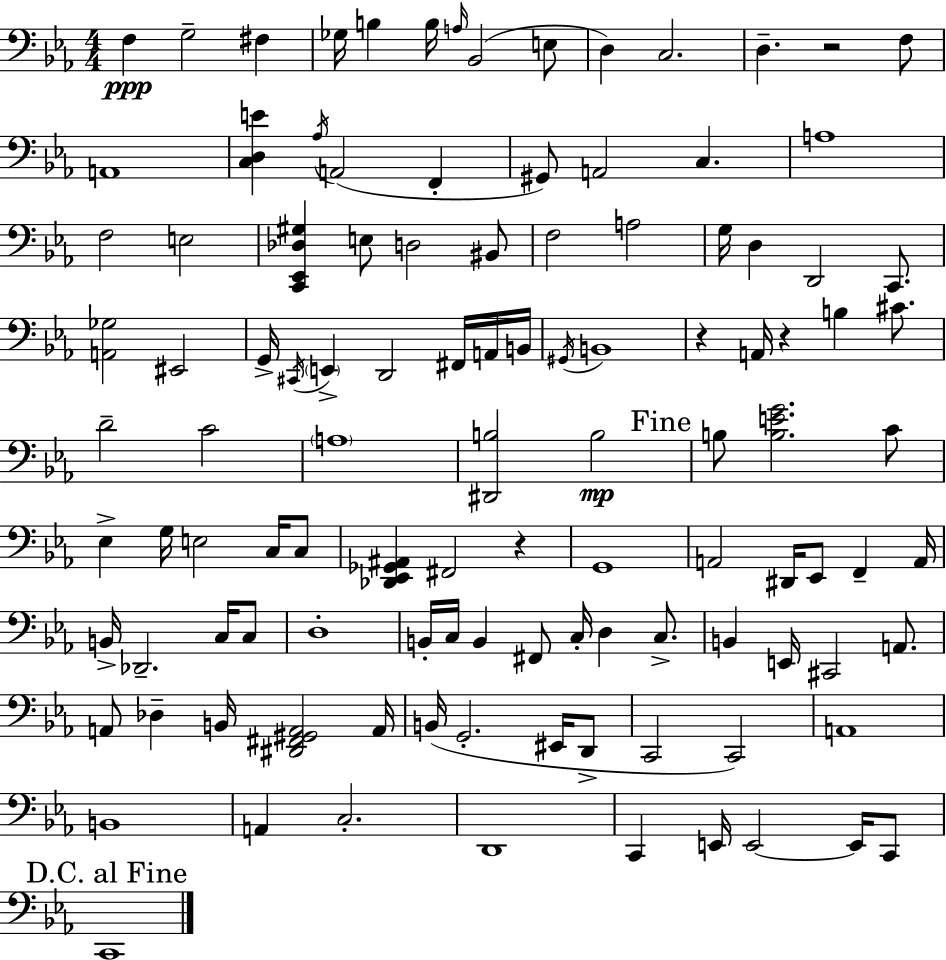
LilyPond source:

{
  \clef bass
  \numericTimeSignature
  \time 4/4
  \key c \minor
  f4\ppp g2-- fis4 | ges16 b4 b16 \grace { a16 }( bes,2 e8 | d4) c2. | d4.-- r2 f8 | \break a,1 | <c d e'>4 \acciaccatura { aes16 } a,2( f,4-. | gis,8) a,2 c4. | a1 | \break f2 e2 | <c, ees, des gis>4 e8 d2 bis,8 | f2 a2 | g16 d4 d,2 c,8. | \break <a, ges>2 eis,2 | g,16-> \acciaccatura { cis,16 } \parenthesize e,4-> d,2 fis,16 a,16 b,16 | \acciaccatura { gis,16 } b,1 | r4 a,16 r4 b4 cis'8. | \break d'2-- c'2 | \parenthesize a1 | <dis, b>2 b2\mp | \once \override Score.RehearsalMark.break-visibility = #begin-of-line-invisible \once \override Score.RehearsalMark.self-alignment-X = #RIGHT \mark "Fine" b8 <b e' g'>2. c'8 | \break ees4-> g16 e2 c16 c8 | <des, ees, ges, ais,>4 fis,2 r4 | g,1 | a,2 dis,16 ees,8 f,4-- a,16 | \break b,16-> des,2.-- c16 c8 | d1-. | b,16-. c16 b,4 fis,8 c16-. d4 c8.-> | b,4 e,16 cis,2 a,8. | \break a,8 des4-- b,16 <dis, fis, gis, a,>2 a,16 | b,16( g,2.-. eis,16 d,8-> | c,2 c,2) | a,1 | \break b,1 | a,4 c2.-. | d,1 | c,4 e,16 e,2~ e,16 c,8 | \break c,1 | \once \override Score.RehearsalMark.break-visibility = #begin-of-line-invisible \once \override Score.RehearsalMark.self-alignment-X = #RIGHT \mark "D.C. al Fine" \bar "|."
}